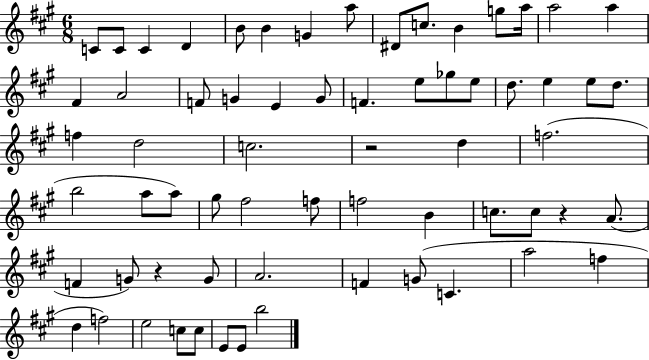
{
  \clef treble
  \numericTimeSignature
  \time 6/8
  \key a \major
  c'8 c'8 c'4 d'4 | b'8 b'4 g'4 a''8 | dis'8 c''8. b'4 g''8 a''16 | a''2 a''4 | \break fis'4 a'2 | f'8 g'4 e'4 g'8 | f'4. e''8 ges''8 e''8 | d''8. e''4 e''8 d''8. | \break f''4 d''2 | c''2. | r2 d''4 | f''2.( | \break b''2 a''8 a''8) | gis''8 fis''2 f''8 | f''2 b'4 | c''8. c''8 r4 a'8.( | \break f'4 g'8) r4 g'8 | a'2. | f'4 g'8( c'4. | a''2 f''4 | \break d''4 f''2) | e''2 c''8 c''8 | e'8 e'8 b''2 | \bar "|."
}